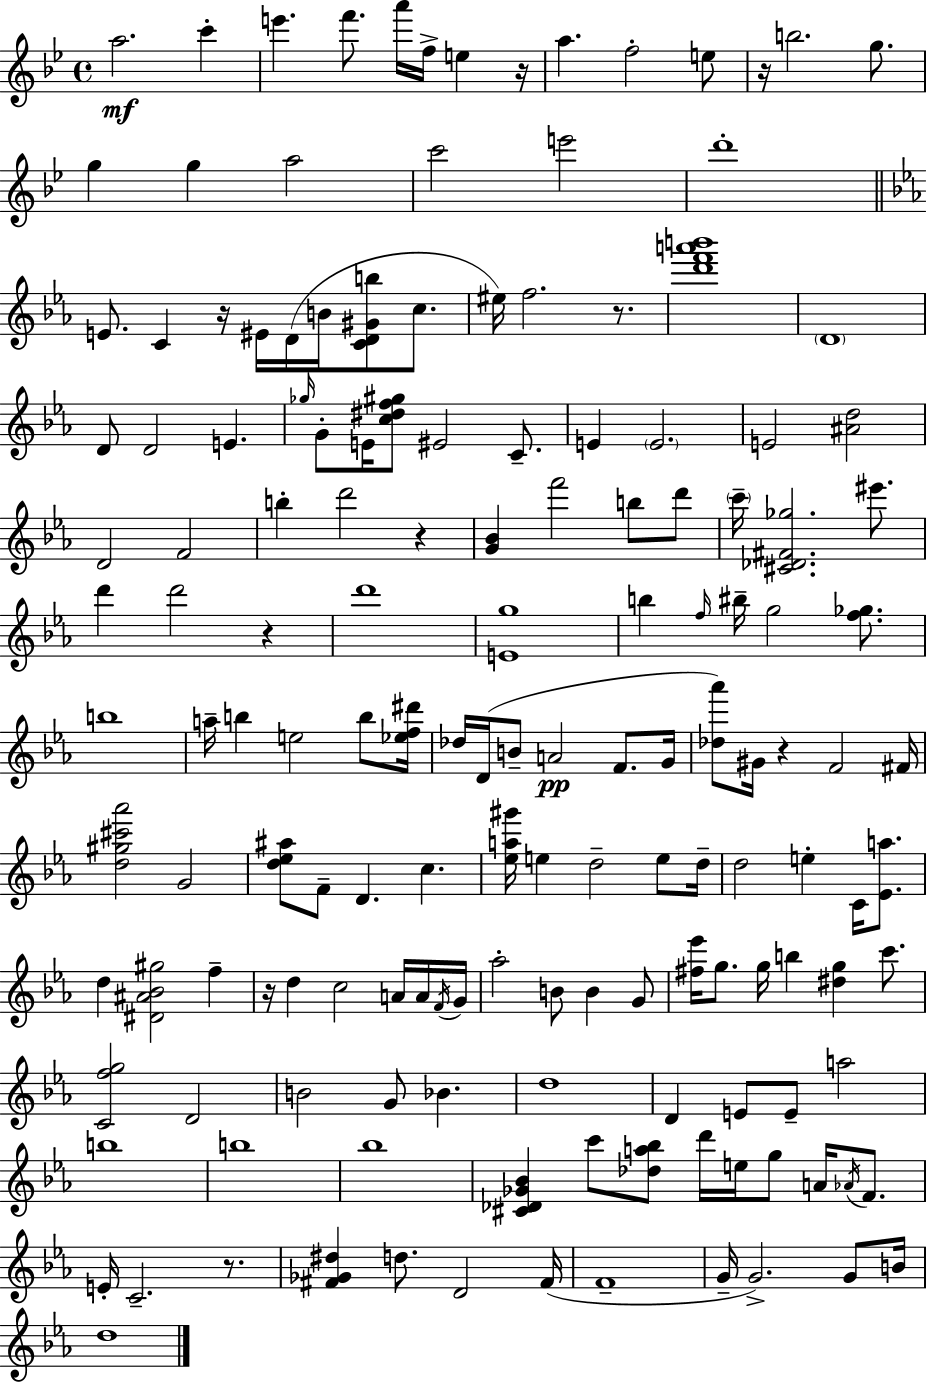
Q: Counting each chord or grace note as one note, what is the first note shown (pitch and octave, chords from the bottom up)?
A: A5